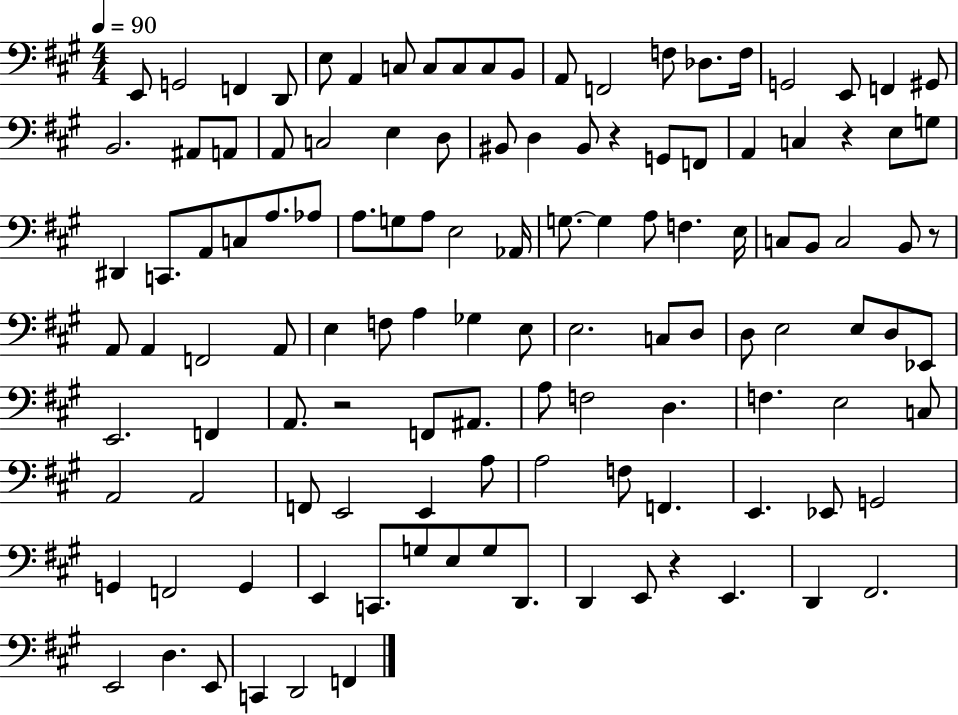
X:1
T:
M:4/4
L:1/8
Q:1/4=90
K:A clef=bass
E,, =G,,4 =F,,2 D,, | E, A,,2 =C, =C, =C, =C, B,, | A,, =F,,4 =F, _D,3/2 =F,/2 | =G,,4 E,, =F,,2 ^G,, |
B,,6 ^A,, =A,, | A,, =C,4 E,2 D, | ^B,, D,2 ^B,, z2 =G,, =F,, | A,,2 =C,2 z2 E, =G, |
^D,,2 =C,,3/2 A,, =C, A,3/2 _A, | A,3/2 =G, A, E,4 _A,,/2 | =G,3/2- =G,2 A, =F,3 E,/2 | =C, B,, =C,4 B,, z |
A,, A,,2 =F,,4 A,, | E,2 =F, A,2 _G,2 E, | E,6 =C, D, | D, E,4 E, D, _E,, |
E,,6 =F,,2 | A,,3/2 z4 =F,, ^A,,3/2 | A, =F,4 D,3 | =F,3 E,4 =C, |
A,,4 A,,4 | =F,, E,,4 E,,2 A, | A,4 =F, =F,,3 | E,,3 _E,, =G,,4 |
=G,,2 =F,,4 =G,,2 | E,,2 =C,,3/2 =G, E, =G, D,,3/2 | D,,2 E,, z2 E,,3 | D,,2 F,,6 |
E,,4 D,3 E,, | =C,,2 D,,4 =F,,2 |]